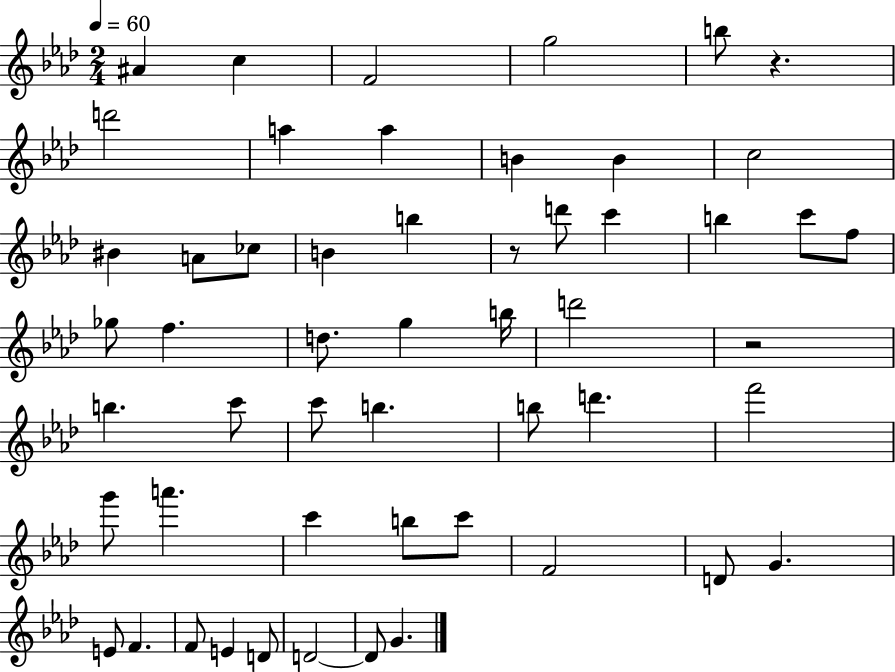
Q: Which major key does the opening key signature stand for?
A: Ab major